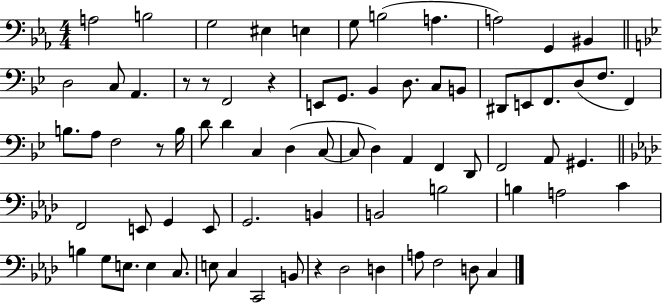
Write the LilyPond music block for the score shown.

{
  \clef bass
  \numericTimeSignature
  \time 4/4
  \key ees \major
  a2 b2 | g2 eis4 e4 | g8 b2( a4. | a2) g,4 bis,4 | \break \bar "||" \break \key bes \major d2 c8 a,4. | r8 r8 f,2 r4 | e,8 g,8. bes,4 d8. c8 b,8 | dis,8 e,8 f,8. d8( f8. f,4) | \break b8. a8 f2 r8 b16 | d'8 d'4 c4 d4( c8~ | c8 d4) a,4 f,4 d,8 | f,2 a,8 gis,4. | \break \bar "||" \break \key f \minor f,2 e,8 g,4 e,8 | g,2. b,4 | b,2 b2 | b4 a2 c'4 | \break b4 g8 e8. e4 c8. | e8 c4 c,2 b,8 | r4 des2 d4 | a8 f2 d8 c4 | \break \bar "|."
}